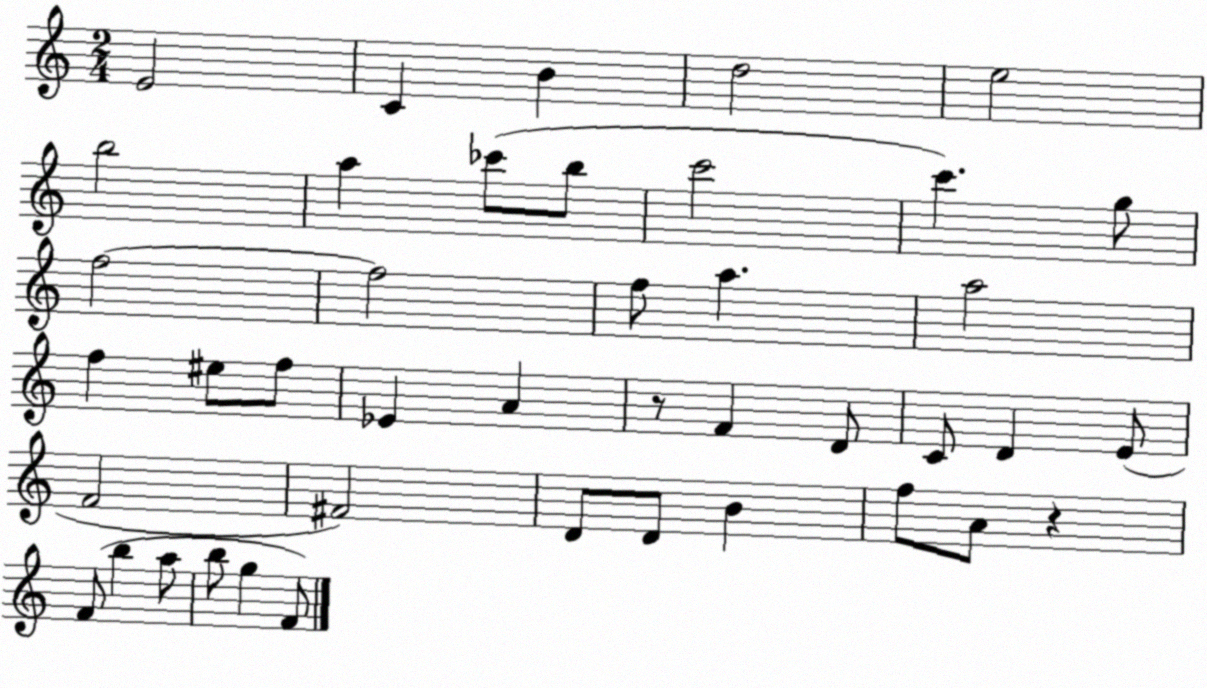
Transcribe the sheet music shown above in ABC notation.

X:1
T:
M:2/4
L:1/8
K:C
E4 | C2 B2 | d4 | e4 |
b4 | a2 (_c' b | c'4 | c'3) g |
f4- | f4 | f a3 | a4 |
f2 ^e f | _E2 A2 | z F2 D | C D2 (E |
F4 | ^F4) | D D B2 | f A z2 |
(F b2 a | b g2 F) |]